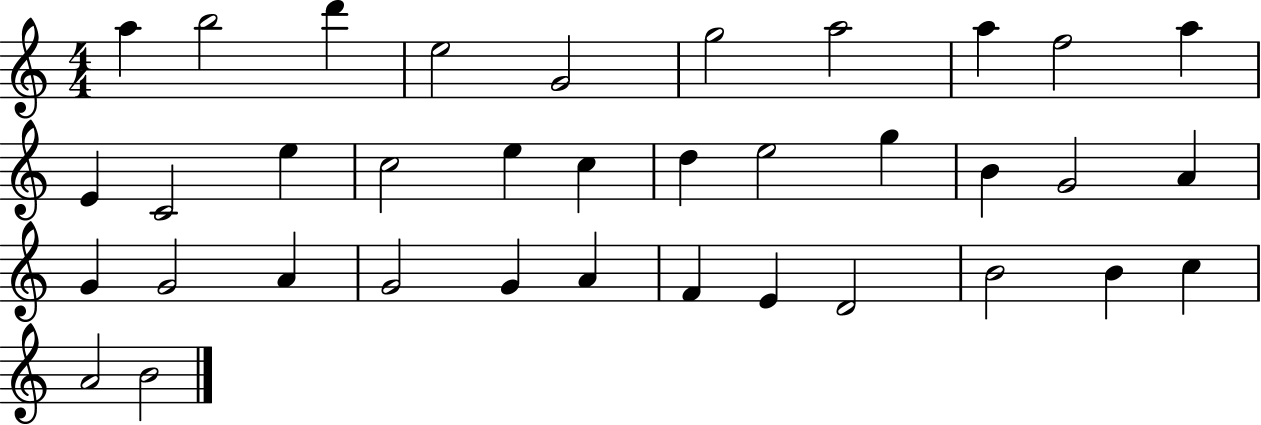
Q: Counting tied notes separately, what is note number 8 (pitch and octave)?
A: A5